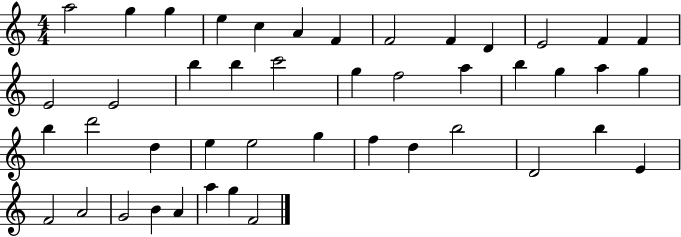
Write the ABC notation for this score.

X:1
T:
M:4/4
L:1/8
K:C
a4 g2 g2 | e2 c2 A2 F2 | F4 F2 D2 | E4 F2 F2 |
E4 E4 | b2 b2 c'4 | g2 f4 a2 | b2 g2 a2 g2 |
b2 d'4 d2 | e2 e4 g2 | f2 d2 b4 | D4 b2 E2 |
F4 A4 | G4 B2 A2 | a2 g2 F4 |]